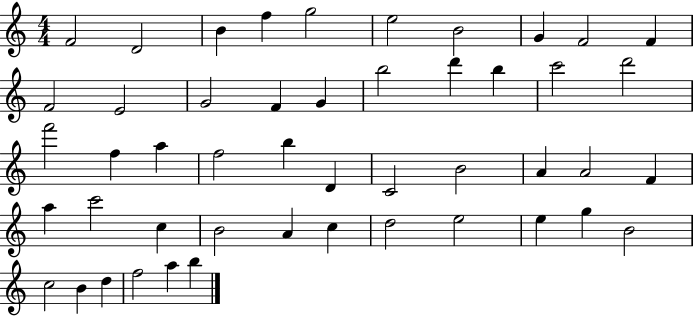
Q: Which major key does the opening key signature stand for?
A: C major